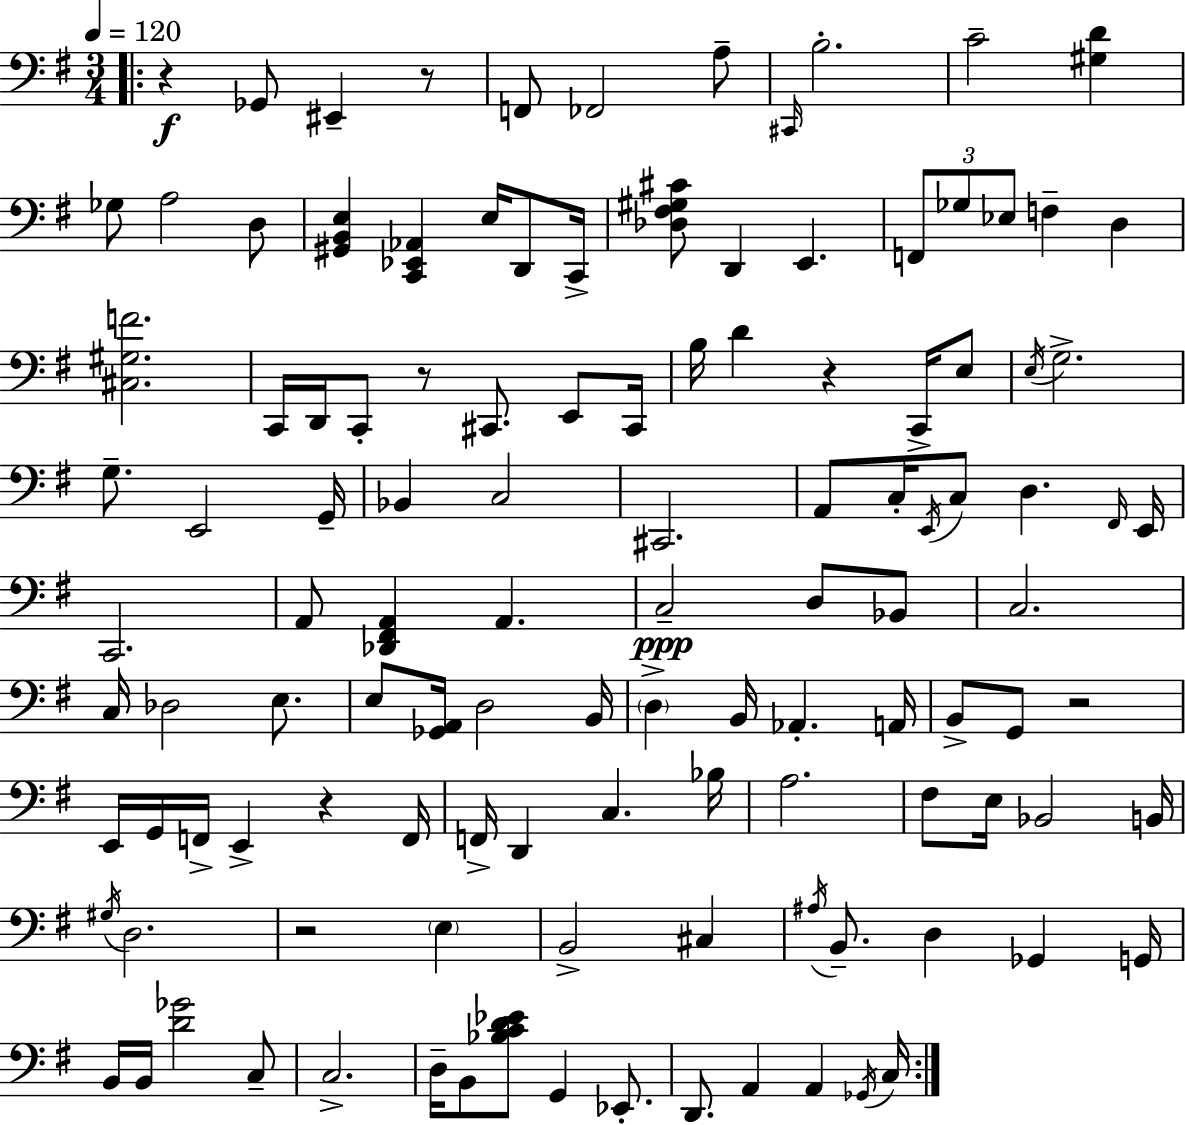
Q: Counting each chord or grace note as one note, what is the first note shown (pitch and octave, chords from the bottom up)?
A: Gb2